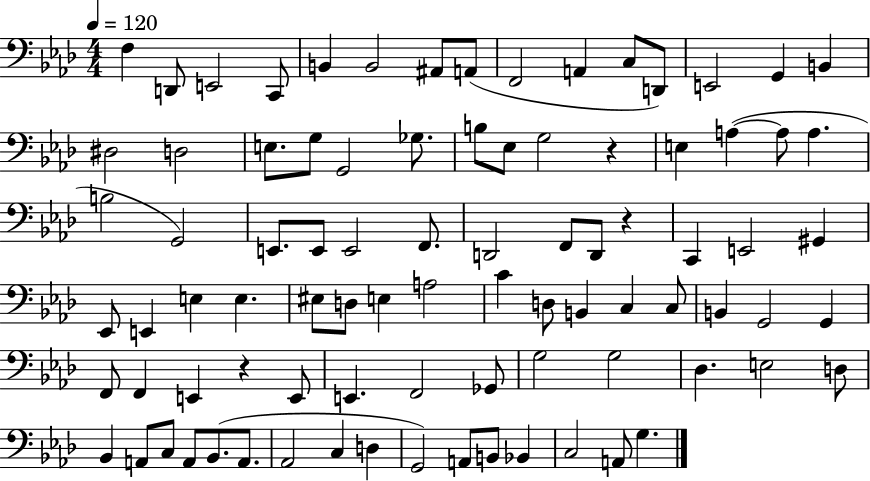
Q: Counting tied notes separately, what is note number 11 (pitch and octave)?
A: C3